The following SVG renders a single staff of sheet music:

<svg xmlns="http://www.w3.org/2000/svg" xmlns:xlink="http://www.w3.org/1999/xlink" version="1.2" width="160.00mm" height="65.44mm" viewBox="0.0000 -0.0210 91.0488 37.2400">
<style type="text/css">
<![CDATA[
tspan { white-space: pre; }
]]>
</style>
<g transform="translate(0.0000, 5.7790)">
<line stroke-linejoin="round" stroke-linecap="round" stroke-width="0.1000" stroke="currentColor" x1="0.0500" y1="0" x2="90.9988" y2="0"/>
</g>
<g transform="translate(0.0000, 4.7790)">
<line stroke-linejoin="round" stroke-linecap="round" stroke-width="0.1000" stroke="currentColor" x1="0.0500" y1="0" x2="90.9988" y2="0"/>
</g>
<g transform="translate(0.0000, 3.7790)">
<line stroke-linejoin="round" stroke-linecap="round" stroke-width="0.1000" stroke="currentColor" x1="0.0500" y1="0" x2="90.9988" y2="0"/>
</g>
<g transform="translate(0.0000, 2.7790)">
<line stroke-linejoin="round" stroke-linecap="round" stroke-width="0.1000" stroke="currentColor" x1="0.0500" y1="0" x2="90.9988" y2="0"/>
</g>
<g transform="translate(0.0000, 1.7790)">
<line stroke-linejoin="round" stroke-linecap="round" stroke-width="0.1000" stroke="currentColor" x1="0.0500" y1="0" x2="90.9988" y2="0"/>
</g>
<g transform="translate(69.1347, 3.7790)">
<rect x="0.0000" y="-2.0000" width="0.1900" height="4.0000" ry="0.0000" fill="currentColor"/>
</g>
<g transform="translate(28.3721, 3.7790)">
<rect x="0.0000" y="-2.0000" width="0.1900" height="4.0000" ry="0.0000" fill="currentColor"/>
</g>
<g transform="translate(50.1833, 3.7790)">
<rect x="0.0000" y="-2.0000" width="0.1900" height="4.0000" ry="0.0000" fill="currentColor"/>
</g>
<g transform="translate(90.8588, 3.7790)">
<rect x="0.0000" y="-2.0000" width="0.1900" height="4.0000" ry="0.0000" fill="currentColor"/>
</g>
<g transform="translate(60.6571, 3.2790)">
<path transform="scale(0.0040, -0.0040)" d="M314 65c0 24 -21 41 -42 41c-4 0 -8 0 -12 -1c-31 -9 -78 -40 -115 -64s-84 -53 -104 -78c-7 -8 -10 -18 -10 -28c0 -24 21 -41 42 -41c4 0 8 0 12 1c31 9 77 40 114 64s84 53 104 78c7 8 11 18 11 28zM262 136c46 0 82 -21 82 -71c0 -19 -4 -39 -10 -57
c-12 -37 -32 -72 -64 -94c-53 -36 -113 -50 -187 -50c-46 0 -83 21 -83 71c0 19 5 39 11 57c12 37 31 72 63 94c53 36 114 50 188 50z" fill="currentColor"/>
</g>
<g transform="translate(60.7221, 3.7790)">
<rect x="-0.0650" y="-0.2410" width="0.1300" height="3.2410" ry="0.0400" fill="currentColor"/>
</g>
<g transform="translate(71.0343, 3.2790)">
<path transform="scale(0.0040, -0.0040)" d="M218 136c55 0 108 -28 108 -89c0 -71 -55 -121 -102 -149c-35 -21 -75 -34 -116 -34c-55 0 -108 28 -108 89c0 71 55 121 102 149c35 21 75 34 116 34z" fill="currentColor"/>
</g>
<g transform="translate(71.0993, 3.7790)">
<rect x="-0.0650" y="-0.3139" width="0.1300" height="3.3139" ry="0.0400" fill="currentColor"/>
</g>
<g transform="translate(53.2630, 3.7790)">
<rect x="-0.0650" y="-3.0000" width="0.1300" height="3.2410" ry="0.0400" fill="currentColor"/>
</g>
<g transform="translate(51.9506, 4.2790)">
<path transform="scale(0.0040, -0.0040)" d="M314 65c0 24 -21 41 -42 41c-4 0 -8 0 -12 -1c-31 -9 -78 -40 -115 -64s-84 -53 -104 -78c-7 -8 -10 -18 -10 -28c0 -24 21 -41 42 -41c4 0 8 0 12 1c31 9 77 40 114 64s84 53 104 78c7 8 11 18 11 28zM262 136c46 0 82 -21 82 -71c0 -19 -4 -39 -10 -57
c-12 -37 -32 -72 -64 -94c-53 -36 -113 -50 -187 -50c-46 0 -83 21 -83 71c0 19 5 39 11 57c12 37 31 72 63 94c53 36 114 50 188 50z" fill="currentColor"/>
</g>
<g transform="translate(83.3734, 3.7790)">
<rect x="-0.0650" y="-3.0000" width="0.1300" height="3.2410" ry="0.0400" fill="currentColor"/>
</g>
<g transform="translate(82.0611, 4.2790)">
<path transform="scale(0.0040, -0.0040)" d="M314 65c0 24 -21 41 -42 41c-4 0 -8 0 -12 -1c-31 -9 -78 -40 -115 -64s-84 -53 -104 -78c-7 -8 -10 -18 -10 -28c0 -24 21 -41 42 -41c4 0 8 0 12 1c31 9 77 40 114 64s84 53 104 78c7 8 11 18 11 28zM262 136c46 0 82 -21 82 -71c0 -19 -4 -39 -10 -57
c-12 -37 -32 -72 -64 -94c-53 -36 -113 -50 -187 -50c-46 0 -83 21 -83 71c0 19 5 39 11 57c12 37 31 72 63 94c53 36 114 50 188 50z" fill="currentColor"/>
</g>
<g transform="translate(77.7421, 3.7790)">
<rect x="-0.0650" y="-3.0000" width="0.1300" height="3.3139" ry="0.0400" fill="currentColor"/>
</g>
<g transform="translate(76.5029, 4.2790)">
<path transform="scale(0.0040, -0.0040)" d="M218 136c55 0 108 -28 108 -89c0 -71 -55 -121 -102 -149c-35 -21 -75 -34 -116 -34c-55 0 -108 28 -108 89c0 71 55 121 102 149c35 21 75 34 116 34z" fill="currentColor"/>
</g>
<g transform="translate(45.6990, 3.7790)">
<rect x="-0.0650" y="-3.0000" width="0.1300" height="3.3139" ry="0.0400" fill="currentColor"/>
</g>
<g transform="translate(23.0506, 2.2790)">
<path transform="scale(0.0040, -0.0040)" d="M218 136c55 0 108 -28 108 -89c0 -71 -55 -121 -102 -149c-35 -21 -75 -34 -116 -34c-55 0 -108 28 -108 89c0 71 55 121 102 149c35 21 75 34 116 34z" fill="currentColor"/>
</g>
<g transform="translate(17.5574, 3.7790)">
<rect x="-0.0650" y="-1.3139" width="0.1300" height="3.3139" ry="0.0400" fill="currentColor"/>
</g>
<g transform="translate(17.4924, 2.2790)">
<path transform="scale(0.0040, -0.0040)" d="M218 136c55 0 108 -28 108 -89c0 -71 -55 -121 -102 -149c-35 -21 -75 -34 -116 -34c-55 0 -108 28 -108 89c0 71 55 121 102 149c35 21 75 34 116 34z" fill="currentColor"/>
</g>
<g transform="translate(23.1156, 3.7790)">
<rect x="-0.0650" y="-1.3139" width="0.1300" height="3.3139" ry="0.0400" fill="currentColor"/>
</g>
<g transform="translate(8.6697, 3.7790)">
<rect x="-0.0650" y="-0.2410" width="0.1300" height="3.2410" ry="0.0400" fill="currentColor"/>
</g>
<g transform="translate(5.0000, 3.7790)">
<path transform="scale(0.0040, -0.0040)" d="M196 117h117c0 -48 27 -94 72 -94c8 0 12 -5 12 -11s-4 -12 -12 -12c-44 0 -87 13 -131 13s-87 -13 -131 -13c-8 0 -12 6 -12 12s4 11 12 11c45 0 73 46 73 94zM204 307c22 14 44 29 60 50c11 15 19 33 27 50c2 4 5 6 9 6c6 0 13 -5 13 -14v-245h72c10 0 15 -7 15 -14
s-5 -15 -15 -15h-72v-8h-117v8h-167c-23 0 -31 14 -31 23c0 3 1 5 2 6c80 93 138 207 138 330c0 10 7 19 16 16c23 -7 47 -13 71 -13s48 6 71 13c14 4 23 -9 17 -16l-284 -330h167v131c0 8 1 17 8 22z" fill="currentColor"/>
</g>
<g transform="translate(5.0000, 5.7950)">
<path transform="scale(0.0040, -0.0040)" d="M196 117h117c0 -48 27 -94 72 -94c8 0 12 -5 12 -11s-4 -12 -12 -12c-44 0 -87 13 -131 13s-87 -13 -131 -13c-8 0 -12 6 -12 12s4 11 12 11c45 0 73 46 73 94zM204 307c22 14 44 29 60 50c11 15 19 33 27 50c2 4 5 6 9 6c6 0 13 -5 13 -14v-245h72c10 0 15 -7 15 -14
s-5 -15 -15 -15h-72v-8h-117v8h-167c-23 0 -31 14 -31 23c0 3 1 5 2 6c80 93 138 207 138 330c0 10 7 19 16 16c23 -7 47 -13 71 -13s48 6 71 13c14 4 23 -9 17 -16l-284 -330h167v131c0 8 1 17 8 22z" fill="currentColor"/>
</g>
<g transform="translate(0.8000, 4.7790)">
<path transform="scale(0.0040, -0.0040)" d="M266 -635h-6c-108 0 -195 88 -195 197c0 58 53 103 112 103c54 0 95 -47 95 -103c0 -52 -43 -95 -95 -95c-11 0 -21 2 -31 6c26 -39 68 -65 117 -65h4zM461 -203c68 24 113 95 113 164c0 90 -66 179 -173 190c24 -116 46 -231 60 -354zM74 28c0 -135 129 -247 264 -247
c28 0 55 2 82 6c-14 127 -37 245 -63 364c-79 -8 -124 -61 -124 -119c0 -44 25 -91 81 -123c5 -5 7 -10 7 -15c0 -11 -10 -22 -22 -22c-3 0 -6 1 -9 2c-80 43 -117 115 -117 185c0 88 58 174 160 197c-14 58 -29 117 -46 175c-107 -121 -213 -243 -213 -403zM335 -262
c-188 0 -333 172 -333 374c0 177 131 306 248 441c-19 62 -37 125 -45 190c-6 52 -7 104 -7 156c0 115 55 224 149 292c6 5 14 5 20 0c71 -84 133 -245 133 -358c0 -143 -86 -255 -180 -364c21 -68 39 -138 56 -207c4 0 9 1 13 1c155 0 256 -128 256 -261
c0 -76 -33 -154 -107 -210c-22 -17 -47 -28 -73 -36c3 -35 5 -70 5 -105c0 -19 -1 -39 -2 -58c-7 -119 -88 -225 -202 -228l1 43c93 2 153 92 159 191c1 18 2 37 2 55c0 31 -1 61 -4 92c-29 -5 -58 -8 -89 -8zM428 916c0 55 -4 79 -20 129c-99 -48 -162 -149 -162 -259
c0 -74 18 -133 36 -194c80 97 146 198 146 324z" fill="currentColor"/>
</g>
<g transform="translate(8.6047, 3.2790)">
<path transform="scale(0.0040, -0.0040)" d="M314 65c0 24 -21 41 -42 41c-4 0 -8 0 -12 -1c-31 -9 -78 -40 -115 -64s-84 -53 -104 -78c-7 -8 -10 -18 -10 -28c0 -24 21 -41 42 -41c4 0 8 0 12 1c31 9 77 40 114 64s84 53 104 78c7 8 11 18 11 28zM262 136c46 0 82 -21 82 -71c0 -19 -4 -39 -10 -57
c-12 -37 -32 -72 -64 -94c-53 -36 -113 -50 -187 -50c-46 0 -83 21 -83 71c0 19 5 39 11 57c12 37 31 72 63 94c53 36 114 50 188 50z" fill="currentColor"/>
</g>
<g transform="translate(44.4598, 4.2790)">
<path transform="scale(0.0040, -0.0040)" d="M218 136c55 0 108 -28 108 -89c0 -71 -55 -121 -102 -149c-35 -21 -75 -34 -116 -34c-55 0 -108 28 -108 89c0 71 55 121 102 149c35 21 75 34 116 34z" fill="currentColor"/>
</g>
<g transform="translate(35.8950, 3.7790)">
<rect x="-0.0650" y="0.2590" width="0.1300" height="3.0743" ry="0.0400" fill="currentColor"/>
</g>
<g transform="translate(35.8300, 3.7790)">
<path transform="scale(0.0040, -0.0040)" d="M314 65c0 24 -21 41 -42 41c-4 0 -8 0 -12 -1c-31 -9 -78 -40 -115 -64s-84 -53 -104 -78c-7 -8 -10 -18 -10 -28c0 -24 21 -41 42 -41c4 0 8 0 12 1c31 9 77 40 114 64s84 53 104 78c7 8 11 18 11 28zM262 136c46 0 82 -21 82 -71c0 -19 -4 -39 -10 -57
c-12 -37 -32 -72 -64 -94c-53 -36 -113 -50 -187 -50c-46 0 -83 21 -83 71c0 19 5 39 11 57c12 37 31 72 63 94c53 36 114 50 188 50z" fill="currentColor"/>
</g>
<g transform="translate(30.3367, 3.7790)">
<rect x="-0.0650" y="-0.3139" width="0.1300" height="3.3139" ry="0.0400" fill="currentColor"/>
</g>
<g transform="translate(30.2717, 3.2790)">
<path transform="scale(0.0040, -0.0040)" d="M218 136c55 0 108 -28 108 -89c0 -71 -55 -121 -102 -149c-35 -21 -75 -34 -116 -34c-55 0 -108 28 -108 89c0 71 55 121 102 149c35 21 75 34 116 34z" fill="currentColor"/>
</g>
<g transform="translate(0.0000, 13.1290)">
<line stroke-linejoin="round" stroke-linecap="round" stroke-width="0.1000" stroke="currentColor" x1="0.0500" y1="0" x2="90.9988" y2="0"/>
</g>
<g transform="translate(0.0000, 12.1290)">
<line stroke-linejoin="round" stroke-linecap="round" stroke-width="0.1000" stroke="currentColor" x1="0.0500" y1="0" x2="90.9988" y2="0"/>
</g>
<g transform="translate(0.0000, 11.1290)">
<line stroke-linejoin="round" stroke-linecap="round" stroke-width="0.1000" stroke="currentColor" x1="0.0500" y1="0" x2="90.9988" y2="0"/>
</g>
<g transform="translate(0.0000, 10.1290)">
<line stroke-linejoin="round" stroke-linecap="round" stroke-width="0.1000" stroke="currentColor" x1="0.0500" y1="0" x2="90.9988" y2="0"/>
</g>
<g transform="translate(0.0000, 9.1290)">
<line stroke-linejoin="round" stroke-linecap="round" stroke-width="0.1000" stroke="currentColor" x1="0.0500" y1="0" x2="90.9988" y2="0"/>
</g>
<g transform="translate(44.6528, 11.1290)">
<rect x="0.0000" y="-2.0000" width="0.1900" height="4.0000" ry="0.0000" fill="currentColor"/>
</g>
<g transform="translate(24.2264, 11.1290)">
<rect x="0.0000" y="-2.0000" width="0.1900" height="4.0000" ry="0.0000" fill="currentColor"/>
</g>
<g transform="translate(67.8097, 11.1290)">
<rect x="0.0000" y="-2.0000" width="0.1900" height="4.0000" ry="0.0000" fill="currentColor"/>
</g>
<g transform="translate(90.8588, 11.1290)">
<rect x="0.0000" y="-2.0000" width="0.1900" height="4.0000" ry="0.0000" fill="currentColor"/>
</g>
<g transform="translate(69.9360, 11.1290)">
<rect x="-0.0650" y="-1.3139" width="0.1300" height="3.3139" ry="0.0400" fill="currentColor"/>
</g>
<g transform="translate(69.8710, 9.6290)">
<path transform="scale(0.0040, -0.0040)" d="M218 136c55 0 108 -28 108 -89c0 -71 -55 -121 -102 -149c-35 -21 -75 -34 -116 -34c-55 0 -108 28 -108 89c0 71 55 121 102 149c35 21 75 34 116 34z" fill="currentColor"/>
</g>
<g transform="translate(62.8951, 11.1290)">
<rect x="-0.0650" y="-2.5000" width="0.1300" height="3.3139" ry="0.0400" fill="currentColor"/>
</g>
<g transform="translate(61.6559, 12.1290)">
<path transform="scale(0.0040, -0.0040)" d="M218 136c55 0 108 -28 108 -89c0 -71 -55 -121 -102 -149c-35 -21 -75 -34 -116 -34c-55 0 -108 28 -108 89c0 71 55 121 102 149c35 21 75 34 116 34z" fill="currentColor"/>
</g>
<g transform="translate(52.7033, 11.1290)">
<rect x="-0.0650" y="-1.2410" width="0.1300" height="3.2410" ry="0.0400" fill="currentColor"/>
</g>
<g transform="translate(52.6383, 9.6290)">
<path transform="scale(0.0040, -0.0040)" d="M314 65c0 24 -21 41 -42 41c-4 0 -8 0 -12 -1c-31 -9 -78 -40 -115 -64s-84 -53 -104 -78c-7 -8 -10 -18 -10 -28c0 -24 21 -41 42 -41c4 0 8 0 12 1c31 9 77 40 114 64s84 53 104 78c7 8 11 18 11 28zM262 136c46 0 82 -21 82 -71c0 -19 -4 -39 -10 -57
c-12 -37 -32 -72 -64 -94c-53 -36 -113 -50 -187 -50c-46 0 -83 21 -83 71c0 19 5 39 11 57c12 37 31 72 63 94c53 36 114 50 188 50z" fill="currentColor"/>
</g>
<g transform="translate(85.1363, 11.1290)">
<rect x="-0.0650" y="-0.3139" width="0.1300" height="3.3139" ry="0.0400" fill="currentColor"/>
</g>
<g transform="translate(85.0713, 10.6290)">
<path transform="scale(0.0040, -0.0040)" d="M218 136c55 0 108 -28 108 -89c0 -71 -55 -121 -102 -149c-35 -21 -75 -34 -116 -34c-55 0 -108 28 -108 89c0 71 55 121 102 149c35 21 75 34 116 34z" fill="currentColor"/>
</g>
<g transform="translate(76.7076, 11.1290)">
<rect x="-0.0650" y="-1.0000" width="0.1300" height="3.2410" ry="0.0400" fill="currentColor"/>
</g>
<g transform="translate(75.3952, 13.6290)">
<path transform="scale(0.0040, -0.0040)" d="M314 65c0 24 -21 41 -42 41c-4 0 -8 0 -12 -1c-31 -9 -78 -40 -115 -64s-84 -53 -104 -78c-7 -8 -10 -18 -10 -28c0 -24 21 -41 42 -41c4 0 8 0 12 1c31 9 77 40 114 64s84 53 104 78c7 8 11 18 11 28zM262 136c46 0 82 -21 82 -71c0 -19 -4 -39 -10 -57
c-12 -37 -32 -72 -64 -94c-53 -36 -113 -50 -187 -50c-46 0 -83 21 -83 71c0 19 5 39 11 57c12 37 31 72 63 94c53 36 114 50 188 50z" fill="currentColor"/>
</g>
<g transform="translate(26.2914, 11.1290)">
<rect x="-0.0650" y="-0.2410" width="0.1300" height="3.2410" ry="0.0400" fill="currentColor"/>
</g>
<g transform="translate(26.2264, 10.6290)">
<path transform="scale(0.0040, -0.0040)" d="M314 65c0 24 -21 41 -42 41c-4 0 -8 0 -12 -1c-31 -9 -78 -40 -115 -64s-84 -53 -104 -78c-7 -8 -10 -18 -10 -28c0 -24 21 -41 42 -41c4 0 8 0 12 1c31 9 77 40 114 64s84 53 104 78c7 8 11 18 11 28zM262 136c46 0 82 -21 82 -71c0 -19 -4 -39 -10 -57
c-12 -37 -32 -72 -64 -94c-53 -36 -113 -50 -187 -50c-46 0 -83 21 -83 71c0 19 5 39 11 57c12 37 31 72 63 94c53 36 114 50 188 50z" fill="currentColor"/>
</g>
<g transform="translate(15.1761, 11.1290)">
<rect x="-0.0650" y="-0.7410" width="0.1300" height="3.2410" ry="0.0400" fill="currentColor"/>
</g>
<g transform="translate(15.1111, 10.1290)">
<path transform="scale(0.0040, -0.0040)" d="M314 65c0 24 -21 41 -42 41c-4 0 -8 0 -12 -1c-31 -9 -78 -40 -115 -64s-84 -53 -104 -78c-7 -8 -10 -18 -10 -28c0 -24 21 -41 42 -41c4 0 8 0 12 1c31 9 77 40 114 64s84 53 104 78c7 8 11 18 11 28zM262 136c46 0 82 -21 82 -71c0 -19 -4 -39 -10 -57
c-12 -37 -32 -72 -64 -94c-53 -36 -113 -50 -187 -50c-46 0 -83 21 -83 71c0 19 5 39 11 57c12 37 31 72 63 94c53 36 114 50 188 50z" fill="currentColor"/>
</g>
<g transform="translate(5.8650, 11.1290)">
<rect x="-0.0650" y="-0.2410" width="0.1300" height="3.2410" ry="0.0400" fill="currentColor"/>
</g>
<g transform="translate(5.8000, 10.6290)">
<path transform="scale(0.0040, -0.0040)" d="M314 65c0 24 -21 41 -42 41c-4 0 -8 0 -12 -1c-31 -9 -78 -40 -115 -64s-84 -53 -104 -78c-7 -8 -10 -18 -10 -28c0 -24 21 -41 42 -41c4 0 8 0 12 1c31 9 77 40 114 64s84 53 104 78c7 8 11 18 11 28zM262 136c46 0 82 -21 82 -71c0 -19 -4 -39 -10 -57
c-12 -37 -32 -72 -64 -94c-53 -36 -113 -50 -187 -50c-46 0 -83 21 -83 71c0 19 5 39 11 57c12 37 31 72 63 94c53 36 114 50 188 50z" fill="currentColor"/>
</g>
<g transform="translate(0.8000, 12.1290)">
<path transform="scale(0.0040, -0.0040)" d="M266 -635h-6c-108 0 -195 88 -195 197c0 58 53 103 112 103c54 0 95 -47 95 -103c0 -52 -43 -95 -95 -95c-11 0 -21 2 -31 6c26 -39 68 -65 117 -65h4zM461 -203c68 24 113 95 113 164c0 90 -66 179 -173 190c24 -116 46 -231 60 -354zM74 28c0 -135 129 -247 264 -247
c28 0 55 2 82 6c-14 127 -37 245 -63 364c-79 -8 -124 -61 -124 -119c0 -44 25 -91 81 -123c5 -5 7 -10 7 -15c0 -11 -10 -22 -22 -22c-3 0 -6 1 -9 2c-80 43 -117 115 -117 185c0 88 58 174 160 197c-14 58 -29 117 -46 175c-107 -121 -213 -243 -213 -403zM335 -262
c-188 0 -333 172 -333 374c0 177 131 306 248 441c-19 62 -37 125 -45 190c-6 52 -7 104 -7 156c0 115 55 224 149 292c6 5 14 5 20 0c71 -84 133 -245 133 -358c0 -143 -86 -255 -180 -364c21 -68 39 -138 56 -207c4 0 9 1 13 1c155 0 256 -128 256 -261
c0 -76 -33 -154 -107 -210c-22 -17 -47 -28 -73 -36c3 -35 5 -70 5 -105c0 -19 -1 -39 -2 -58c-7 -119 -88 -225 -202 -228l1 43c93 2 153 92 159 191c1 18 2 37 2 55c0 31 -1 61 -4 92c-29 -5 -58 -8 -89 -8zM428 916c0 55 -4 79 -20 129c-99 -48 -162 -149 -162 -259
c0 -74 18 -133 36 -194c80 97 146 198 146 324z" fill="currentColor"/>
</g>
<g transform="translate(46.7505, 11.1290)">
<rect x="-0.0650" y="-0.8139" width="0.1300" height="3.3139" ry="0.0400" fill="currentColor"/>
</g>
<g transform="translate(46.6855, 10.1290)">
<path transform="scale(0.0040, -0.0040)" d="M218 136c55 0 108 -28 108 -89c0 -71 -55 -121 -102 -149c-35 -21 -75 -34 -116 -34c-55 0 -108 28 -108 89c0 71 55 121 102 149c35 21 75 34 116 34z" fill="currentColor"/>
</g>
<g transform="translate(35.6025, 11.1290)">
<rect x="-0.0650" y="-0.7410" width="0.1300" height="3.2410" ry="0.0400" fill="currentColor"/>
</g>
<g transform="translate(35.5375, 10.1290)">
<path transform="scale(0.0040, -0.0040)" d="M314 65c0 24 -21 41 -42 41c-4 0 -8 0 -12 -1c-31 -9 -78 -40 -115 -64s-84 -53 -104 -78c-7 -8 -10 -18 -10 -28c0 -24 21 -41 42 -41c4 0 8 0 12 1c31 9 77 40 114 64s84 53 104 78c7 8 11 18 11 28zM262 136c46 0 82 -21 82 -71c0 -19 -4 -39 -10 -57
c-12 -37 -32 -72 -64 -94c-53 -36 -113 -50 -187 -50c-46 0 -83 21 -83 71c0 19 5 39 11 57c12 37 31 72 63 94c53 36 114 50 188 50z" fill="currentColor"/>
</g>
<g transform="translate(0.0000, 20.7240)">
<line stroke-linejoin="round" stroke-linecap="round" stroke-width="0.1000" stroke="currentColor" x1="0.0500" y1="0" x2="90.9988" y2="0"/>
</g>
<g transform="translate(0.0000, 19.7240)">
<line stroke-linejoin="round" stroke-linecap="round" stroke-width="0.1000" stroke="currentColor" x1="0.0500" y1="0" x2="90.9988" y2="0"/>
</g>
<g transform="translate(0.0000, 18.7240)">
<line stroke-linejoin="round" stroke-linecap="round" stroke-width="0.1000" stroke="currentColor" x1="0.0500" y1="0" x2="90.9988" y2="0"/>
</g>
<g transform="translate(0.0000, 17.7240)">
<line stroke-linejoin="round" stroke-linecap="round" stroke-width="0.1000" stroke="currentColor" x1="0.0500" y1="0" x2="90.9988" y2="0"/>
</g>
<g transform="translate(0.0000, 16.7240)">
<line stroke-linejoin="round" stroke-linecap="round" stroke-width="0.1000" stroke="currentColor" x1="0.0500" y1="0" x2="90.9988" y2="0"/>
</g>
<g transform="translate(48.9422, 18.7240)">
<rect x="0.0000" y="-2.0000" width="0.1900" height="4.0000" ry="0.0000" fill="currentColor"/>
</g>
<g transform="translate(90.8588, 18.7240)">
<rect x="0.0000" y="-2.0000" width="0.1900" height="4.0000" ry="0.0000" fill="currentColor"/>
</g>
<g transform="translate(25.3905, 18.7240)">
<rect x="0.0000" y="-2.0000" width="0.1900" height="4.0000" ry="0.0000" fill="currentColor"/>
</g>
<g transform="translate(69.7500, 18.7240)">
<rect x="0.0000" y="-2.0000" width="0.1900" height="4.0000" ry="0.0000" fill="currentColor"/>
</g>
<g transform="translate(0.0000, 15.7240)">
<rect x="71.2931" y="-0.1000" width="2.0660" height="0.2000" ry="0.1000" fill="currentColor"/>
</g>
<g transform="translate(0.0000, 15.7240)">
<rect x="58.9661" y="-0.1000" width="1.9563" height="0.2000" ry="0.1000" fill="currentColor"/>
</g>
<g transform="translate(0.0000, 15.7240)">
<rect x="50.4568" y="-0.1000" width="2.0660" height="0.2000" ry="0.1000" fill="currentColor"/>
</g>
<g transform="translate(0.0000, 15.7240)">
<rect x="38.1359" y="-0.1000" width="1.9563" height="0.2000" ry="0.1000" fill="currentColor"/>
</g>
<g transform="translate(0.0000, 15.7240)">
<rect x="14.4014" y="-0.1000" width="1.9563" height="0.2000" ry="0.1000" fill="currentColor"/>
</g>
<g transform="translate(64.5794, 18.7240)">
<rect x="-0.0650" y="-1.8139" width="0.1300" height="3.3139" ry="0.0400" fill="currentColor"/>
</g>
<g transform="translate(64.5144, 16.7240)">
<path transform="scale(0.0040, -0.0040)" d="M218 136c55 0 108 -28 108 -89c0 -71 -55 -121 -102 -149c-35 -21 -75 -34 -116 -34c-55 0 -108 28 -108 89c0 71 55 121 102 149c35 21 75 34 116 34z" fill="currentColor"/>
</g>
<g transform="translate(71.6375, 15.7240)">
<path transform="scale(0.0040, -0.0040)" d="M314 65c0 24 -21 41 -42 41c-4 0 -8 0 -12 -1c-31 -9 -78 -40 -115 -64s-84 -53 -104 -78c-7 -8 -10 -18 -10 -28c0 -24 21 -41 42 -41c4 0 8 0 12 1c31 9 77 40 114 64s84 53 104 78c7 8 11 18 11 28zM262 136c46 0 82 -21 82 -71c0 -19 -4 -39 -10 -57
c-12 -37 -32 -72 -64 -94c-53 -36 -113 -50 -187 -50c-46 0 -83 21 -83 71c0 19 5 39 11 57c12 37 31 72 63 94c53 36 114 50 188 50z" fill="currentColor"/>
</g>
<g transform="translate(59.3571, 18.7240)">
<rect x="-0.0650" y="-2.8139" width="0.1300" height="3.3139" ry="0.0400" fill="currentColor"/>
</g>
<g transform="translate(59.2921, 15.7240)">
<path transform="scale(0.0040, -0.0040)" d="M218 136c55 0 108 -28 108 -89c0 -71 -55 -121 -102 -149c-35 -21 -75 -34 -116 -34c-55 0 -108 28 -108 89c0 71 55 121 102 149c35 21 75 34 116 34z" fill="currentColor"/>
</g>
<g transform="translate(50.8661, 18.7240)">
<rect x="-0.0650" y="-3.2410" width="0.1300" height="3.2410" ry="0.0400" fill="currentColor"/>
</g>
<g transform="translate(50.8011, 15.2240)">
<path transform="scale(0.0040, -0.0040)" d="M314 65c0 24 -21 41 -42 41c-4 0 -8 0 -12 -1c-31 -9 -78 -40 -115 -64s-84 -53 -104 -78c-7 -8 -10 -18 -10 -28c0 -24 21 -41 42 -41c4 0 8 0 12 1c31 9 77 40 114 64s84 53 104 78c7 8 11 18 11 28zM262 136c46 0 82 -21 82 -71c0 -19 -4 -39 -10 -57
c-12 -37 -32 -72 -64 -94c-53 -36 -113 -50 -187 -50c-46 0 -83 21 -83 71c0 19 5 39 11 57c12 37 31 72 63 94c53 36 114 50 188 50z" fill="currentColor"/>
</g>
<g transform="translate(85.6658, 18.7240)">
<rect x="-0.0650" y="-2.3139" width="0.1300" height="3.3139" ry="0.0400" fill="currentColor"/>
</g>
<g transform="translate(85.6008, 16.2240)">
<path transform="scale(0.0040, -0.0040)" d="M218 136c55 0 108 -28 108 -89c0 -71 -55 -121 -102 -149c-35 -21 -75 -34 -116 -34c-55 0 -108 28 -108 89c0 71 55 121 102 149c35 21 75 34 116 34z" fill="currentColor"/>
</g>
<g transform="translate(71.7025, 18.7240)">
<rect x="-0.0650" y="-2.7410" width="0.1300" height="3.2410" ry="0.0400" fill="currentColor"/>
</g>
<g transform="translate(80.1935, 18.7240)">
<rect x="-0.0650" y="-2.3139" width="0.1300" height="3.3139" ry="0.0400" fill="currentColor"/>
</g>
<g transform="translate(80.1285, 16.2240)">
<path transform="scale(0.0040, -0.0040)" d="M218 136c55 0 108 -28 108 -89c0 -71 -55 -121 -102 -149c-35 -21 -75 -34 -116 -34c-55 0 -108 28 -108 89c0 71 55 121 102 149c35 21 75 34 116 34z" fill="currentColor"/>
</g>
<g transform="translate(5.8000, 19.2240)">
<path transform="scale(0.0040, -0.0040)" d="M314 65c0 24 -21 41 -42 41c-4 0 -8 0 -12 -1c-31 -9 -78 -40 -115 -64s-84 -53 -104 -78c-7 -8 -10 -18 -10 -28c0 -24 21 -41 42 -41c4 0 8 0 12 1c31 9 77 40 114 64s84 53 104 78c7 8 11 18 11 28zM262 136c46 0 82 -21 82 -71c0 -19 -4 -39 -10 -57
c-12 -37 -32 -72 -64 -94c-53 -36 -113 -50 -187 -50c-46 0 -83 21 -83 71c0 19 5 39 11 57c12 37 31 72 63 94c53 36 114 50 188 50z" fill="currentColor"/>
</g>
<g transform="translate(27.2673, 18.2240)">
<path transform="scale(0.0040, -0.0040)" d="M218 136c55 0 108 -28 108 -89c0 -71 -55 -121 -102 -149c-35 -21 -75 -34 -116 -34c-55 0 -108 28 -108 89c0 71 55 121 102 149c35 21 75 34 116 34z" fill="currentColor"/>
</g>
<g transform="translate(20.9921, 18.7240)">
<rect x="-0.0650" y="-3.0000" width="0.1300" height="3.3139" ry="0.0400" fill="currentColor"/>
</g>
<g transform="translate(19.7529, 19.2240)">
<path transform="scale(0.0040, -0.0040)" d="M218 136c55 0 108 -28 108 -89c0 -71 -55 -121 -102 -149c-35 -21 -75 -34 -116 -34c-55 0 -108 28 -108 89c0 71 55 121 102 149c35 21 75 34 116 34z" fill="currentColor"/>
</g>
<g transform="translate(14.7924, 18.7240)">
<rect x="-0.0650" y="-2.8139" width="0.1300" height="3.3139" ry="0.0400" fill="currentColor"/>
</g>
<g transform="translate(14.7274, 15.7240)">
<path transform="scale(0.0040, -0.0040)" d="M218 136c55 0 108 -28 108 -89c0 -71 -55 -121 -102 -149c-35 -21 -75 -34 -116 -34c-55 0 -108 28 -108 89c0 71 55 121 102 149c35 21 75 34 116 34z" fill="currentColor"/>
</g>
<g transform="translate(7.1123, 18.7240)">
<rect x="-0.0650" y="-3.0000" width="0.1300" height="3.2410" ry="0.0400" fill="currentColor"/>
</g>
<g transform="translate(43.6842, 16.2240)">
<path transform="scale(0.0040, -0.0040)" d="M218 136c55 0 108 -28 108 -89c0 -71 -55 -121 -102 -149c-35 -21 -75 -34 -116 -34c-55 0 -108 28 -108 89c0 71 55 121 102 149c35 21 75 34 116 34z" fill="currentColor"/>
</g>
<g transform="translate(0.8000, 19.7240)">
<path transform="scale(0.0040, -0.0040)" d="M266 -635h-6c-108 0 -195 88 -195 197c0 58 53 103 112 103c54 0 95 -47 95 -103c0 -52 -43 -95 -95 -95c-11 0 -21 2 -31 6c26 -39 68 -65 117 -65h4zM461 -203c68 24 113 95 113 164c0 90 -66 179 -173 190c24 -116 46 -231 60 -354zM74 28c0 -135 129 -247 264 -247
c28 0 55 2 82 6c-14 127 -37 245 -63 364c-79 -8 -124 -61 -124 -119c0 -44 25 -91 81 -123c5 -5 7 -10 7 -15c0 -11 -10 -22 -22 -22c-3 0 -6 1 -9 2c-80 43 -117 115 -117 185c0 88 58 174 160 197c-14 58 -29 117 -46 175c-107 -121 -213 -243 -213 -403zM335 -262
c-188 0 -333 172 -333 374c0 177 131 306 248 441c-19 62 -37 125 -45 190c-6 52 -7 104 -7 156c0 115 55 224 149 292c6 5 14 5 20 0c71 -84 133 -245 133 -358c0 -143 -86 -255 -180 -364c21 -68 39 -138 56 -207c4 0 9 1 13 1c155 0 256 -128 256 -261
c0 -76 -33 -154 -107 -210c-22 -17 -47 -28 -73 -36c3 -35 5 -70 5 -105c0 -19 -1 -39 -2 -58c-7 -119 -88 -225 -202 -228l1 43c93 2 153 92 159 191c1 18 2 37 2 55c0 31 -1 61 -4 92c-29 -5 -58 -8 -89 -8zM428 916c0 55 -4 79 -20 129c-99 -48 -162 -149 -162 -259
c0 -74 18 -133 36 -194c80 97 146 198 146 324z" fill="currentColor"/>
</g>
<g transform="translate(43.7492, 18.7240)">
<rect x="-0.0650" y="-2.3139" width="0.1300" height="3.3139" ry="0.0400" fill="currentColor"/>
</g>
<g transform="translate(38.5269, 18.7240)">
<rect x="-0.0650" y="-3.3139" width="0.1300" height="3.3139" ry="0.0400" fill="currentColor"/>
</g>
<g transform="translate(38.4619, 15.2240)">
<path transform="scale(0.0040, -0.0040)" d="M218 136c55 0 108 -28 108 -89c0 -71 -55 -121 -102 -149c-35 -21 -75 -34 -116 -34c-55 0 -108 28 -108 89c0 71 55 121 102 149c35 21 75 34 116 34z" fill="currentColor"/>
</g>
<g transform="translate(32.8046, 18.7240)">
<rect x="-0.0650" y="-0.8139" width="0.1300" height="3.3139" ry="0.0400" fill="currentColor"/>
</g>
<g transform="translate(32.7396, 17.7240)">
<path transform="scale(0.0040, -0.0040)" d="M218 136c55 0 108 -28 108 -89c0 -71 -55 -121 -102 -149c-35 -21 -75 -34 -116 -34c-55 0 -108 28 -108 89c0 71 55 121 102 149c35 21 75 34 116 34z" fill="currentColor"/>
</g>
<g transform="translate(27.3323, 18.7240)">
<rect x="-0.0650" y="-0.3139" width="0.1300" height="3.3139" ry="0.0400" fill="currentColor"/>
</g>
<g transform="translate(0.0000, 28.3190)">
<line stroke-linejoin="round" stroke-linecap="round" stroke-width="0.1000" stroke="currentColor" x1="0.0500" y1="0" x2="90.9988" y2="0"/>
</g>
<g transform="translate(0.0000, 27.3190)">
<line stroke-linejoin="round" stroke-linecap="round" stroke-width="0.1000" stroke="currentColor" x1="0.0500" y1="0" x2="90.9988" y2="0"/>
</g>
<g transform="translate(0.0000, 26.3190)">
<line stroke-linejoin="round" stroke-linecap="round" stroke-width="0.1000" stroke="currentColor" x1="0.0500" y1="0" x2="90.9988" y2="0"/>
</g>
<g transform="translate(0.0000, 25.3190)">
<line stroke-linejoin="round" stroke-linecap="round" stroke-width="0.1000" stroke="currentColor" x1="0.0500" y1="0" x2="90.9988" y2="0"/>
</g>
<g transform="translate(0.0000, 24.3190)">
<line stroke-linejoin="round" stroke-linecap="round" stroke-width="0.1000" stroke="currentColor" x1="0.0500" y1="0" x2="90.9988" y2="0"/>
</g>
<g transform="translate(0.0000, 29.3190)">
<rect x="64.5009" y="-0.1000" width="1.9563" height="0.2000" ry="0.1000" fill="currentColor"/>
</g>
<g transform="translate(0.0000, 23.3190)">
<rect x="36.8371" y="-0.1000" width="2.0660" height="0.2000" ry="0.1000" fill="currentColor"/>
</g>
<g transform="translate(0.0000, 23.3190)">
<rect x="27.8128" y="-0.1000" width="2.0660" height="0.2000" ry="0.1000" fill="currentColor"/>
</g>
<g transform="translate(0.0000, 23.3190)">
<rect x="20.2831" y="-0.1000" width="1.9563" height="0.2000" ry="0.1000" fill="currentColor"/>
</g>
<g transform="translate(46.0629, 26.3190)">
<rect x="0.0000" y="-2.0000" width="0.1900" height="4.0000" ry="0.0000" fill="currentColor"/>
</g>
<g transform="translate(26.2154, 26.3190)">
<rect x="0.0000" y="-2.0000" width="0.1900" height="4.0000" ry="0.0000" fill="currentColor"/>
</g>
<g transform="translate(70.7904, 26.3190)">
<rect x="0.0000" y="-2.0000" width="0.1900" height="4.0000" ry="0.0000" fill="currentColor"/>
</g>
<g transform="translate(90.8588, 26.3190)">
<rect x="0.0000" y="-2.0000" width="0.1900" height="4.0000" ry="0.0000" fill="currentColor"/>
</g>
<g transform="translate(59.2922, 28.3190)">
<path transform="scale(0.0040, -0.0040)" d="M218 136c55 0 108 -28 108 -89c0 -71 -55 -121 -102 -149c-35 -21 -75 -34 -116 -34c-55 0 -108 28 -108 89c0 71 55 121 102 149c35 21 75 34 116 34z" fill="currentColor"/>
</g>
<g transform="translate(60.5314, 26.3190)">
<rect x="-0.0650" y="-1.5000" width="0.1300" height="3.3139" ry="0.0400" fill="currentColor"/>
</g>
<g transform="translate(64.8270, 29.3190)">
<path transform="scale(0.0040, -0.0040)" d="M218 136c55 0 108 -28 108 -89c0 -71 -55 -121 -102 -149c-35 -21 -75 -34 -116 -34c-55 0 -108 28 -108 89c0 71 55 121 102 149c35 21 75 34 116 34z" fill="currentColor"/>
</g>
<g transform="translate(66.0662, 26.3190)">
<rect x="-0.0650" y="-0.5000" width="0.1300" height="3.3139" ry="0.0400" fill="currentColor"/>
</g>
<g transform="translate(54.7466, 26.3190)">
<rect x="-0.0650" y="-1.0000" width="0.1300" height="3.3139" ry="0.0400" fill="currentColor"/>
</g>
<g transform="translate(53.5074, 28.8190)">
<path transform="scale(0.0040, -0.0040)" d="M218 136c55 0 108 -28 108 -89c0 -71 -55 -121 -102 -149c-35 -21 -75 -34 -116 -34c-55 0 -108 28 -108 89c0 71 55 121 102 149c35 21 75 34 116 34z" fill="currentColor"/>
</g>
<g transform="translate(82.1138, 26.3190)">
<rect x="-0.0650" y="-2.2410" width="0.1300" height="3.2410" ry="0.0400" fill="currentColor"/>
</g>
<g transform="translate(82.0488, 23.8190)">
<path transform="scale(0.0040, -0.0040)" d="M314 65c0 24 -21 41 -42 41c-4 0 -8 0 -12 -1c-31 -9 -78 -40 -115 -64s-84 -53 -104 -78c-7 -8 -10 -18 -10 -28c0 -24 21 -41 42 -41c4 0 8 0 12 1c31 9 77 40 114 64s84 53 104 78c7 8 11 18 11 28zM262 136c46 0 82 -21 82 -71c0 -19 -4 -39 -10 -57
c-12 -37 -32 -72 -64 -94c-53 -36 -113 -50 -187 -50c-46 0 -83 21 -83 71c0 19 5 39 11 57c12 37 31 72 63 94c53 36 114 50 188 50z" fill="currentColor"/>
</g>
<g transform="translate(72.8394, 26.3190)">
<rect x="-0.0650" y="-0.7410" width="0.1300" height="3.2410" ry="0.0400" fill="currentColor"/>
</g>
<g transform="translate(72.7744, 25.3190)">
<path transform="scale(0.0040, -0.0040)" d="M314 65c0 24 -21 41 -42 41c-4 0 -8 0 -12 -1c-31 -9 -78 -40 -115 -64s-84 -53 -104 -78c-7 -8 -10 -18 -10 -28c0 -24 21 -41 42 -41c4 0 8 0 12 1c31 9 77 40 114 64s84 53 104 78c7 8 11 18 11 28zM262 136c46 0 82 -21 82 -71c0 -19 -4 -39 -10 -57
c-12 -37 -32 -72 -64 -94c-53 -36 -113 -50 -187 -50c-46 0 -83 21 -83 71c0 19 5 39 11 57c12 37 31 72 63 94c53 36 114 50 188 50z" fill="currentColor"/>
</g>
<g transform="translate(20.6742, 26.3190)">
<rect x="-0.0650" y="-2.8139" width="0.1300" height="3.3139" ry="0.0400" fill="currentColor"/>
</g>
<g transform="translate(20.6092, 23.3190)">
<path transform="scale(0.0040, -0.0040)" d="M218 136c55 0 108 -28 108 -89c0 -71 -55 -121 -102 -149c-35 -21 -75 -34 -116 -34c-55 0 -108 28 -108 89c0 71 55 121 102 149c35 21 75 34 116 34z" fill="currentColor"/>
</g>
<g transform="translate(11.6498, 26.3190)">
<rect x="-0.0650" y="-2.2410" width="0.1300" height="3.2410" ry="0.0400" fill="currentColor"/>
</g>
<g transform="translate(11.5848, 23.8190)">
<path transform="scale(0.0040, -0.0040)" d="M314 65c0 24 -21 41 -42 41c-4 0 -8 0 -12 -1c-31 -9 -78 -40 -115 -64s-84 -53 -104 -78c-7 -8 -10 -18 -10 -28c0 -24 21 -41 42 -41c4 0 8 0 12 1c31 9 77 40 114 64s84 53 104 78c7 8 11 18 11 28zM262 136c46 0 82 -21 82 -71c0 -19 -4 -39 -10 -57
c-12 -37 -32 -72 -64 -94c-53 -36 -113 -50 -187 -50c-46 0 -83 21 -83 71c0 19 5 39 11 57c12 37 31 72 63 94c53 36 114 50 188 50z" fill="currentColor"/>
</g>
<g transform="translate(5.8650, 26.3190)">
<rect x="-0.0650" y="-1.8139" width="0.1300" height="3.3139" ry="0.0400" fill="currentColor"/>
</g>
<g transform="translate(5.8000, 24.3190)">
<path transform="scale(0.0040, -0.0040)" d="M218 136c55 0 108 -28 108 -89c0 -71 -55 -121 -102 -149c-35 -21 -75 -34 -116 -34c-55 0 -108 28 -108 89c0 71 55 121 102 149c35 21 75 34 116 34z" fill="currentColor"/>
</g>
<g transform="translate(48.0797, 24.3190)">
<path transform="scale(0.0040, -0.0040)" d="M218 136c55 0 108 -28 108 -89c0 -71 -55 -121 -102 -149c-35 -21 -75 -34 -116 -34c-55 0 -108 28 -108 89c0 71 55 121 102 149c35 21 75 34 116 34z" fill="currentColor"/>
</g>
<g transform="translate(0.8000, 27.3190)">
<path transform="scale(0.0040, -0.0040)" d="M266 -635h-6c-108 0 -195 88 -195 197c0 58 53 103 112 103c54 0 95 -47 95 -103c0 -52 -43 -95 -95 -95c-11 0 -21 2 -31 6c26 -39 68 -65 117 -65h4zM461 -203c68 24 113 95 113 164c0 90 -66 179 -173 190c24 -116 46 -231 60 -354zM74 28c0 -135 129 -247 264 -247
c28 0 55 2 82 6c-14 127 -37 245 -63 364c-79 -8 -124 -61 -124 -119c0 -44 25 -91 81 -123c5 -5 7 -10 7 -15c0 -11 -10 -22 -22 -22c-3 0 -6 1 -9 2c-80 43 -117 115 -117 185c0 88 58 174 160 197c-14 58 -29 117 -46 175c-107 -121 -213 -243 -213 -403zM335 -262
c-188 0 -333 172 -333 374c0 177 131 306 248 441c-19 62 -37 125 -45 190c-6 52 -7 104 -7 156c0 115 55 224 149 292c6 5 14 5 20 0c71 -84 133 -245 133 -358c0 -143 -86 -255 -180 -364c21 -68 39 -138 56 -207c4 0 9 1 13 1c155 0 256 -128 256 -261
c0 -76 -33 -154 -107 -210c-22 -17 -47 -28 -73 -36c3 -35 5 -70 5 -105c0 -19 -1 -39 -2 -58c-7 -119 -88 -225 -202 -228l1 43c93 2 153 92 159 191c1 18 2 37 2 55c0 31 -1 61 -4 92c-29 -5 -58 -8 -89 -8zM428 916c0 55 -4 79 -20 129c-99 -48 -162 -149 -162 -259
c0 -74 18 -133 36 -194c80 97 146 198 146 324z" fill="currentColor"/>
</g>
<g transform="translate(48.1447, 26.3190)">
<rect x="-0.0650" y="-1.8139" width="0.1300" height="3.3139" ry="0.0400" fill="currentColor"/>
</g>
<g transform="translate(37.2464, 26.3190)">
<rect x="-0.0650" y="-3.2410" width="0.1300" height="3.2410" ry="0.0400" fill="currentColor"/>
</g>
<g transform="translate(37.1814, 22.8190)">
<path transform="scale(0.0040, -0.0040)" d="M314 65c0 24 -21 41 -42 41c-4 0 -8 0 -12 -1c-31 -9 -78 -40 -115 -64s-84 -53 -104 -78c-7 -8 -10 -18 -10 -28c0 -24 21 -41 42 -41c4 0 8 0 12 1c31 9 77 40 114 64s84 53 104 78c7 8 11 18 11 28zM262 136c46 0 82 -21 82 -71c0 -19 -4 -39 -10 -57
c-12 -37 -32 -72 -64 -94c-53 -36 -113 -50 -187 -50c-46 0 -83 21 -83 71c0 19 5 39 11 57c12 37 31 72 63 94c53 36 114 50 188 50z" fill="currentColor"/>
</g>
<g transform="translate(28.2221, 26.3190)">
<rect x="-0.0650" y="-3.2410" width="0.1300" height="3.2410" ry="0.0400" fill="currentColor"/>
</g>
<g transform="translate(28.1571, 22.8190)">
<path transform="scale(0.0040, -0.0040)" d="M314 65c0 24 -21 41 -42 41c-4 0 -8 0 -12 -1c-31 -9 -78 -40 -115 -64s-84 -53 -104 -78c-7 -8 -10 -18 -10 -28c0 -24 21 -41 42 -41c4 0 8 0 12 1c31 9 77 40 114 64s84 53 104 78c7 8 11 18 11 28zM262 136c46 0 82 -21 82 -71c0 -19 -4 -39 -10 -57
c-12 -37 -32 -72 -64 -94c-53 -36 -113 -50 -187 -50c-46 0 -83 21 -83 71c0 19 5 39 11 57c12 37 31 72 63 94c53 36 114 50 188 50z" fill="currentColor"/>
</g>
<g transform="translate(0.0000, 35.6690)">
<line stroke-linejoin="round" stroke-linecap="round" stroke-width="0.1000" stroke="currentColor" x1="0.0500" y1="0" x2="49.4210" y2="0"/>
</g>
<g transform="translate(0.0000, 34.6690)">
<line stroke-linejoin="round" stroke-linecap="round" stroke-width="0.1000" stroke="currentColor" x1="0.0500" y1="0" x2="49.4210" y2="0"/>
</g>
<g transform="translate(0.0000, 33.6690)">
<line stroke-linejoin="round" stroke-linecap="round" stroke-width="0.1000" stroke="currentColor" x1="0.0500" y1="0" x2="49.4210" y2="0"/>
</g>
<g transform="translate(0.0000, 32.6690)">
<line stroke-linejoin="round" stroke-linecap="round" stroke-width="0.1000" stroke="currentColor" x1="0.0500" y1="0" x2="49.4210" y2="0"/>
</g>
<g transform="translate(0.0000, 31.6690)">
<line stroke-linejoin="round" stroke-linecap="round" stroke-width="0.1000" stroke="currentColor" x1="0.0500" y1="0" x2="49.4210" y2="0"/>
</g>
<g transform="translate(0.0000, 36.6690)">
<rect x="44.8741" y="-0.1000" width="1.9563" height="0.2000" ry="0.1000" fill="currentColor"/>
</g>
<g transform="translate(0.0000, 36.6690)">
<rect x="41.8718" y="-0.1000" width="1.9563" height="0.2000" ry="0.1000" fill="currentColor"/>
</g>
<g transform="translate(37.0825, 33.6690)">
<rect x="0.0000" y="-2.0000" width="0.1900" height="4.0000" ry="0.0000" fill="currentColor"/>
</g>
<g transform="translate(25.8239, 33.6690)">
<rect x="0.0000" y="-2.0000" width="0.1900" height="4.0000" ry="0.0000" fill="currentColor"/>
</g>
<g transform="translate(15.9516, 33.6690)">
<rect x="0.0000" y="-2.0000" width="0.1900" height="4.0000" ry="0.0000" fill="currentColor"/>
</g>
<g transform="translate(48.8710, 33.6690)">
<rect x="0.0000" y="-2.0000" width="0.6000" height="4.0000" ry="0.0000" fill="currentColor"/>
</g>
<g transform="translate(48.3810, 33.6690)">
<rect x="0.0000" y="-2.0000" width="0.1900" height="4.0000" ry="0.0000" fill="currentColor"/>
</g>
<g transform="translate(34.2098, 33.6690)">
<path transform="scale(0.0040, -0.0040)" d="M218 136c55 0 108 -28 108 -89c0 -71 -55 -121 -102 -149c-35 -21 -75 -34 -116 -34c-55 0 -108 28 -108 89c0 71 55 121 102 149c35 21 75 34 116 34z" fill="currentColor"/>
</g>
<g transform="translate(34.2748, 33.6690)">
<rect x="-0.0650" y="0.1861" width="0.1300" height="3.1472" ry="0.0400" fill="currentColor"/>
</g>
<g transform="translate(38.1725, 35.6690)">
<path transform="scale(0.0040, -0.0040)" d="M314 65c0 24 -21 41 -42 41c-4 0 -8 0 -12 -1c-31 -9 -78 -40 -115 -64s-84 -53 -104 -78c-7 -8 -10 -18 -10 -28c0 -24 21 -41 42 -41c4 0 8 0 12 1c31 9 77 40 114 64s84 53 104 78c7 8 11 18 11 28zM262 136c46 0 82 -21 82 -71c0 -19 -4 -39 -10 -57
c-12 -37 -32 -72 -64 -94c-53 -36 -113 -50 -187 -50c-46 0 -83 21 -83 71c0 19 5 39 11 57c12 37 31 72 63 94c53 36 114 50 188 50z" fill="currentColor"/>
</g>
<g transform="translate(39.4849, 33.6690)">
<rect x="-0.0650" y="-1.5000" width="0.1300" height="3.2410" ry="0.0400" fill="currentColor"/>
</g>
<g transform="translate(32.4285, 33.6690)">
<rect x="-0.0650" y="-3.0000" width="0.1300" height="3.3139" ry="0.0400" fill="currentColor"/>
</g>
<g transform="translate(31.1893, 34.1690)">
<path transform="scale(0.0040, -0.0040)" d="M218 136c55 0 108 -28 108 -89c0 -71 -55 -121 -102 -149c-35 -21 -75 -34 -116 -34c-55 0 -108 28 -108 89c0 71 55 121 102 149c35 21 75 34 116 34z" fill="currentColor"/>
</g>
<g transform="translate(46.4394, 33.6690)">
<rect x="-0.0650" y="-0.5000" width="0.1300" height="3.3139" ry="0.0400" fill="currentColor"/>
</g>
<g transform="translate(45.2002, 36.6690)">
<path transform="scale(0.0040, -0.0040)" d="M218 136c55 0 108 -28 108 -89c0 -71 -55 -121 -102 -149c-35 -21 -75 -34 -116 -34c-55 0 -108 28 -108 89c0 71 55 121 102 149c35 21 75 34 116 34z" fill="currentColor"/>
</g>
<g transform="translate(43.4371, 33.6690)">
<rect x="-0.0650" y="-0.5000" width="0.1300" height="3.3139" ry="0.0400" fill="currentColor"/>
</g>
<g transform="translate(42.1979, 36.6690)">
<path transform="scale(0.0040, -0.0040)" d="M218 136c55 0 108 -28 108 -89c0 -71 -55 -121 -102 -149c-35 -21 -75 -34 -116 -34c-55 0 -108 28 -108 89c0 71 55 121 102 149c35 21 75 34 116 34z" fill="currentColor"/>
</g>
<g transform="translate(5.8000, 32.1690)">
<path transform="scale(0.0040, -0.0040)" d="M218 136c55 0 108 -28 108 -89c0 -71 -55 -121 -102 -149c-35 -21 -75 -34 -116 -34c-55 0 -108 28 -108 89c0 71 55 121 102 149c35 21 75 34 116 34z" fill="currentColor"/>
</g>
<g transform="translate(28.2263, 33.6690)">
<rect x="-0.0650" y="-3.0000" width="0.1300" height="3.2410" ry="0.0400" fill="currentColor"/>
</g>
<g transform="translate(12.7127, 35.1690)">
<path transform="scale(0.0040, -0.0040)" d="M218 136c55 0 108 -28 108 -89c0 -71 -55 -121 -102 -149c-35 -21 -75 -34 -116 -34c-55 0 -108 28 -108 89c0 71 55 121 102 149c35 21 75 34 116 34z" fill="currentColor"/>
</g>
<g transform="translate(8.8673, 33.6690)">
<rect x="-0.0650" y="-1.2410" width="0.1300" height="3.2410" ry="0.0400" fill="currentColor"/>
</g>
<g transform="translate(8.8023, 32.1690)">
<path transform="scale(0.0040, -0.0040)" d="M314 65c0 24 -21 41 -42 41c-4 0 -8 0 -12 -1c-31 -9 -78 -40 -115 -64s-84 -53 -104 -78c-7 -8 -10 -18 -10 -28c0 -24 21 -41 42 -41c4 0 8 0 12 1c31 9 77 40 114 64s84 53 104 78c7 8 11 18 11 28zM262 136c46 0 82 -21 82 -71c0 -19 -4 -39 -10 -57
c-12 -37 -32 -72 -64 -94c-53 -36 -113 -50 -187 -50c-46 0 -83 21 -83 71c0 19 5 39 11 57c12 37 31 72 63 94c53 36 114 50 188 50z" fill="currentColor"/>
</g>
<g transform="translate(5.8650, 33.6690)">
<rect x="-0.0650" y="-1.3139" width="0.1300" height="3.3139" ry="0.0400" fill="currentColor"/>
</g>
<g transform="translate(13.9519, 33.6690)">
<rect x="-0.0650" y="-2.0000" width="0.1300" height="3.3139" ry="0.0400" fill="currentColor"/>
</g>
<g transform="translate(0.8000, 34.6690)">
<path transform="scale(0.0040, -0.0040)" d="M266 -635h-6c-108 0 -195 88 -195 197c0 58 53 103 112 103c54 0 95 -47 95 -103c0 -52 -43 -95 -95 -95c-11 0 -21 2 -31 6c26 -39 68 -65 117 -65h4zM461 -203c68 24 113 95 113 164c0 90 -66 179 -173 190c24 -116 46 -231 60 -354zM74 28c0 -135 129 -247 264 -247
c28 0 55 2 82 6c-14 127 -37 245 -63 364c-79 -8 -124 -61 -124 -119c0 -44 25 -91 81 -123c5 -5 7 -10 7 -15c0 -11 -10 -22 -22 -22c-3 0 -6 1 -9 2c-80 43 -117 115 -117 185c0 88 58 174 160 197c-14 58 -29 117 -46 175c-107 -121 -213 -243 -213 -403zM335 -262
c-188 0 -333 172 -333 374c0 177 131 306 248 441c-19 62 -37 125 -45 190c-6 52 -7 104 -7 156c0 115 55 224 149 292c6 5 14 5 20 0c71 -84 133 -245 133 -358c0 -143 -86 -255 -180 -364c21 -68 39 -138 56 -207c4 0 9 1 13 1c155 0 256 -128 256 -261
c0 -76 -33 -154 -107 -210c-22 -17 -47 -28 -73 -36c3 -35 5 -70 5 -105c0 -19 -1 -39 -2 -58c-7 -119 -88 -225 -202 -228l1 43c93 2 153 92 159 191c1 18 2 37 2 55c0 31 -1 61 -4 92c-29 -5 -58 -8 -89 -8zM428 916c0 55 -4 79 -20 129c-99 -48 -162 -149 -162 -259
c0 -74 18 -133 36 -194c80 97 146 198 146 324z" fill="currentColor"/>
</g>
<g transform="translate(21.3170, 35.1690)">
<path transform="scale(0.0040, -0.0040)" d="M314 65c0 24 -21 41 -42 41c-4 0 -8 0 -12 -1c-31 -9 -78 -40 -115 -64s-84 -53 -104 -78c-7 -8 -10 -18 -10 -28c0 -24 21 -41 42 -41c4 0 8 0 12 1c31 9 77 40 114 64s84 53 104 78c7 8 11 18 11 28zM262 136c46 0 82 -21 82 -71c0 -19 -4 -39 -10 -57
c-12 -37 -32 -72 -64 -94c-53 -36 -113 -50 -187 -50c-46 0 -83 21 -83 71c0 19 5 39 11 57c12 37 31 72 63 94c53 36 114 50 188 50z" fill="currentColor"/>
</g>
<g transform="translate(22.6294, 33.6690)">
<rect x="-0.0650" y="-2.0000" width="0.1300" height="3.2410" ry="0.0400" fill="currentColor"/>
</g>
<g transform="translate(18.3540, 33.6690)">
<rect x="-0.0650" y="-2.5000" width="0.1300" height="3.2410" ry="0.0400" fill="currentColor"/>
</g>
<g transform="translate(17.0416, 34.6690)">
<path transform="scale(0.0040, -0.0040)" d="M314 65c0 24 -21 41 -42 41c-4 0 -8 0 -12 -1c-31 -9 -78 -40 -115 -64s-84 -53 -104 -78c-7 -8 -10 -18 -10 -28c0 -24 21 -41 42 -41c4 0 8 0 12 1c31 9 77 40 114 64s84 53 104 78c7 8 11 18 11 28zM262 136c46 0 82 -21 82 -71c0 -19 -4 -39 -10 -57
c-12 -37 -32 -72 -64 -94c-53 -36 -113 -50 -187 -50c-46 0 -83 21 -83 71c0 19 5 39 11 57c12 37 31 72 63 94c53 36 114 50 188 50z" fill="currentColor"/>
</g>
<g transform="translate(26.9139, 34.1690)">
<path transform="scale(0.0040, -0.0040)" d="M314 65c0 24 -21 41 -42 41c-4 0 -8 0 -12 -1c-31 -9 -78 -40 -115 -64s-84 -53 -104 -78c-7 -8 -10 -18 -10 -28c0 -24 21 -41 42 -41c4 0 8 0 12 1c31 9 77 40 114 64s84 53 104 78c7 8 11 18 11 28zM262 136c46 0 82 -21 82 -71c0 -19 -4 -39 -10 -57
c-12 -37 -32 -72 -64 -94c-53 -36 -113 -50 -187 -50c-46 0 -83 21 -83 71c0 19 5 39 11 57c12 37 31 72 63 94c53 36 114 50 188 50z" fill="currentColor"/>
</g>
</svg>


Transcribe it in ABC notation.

X:1
T:
M:4/4
L:1/8
K:C
c4 e2 e2 | c2 B4 A2 | A4 c4 | c2 A2 A4 |
c4 d4 | c4 d4 | d2 e4 G2 | e2 D4 c2 |
A4 a2 A2 | c2 d2 b2 g2 | b4 a2 f2 | a4 g2 g2 |
f2 g4 a2 | b4 b4 | f2 D2 E2 C2 | d4 g4 |
e2 e4 F2 | G4 F4 | A4 A2 B2 | E4 C2 C2 |]